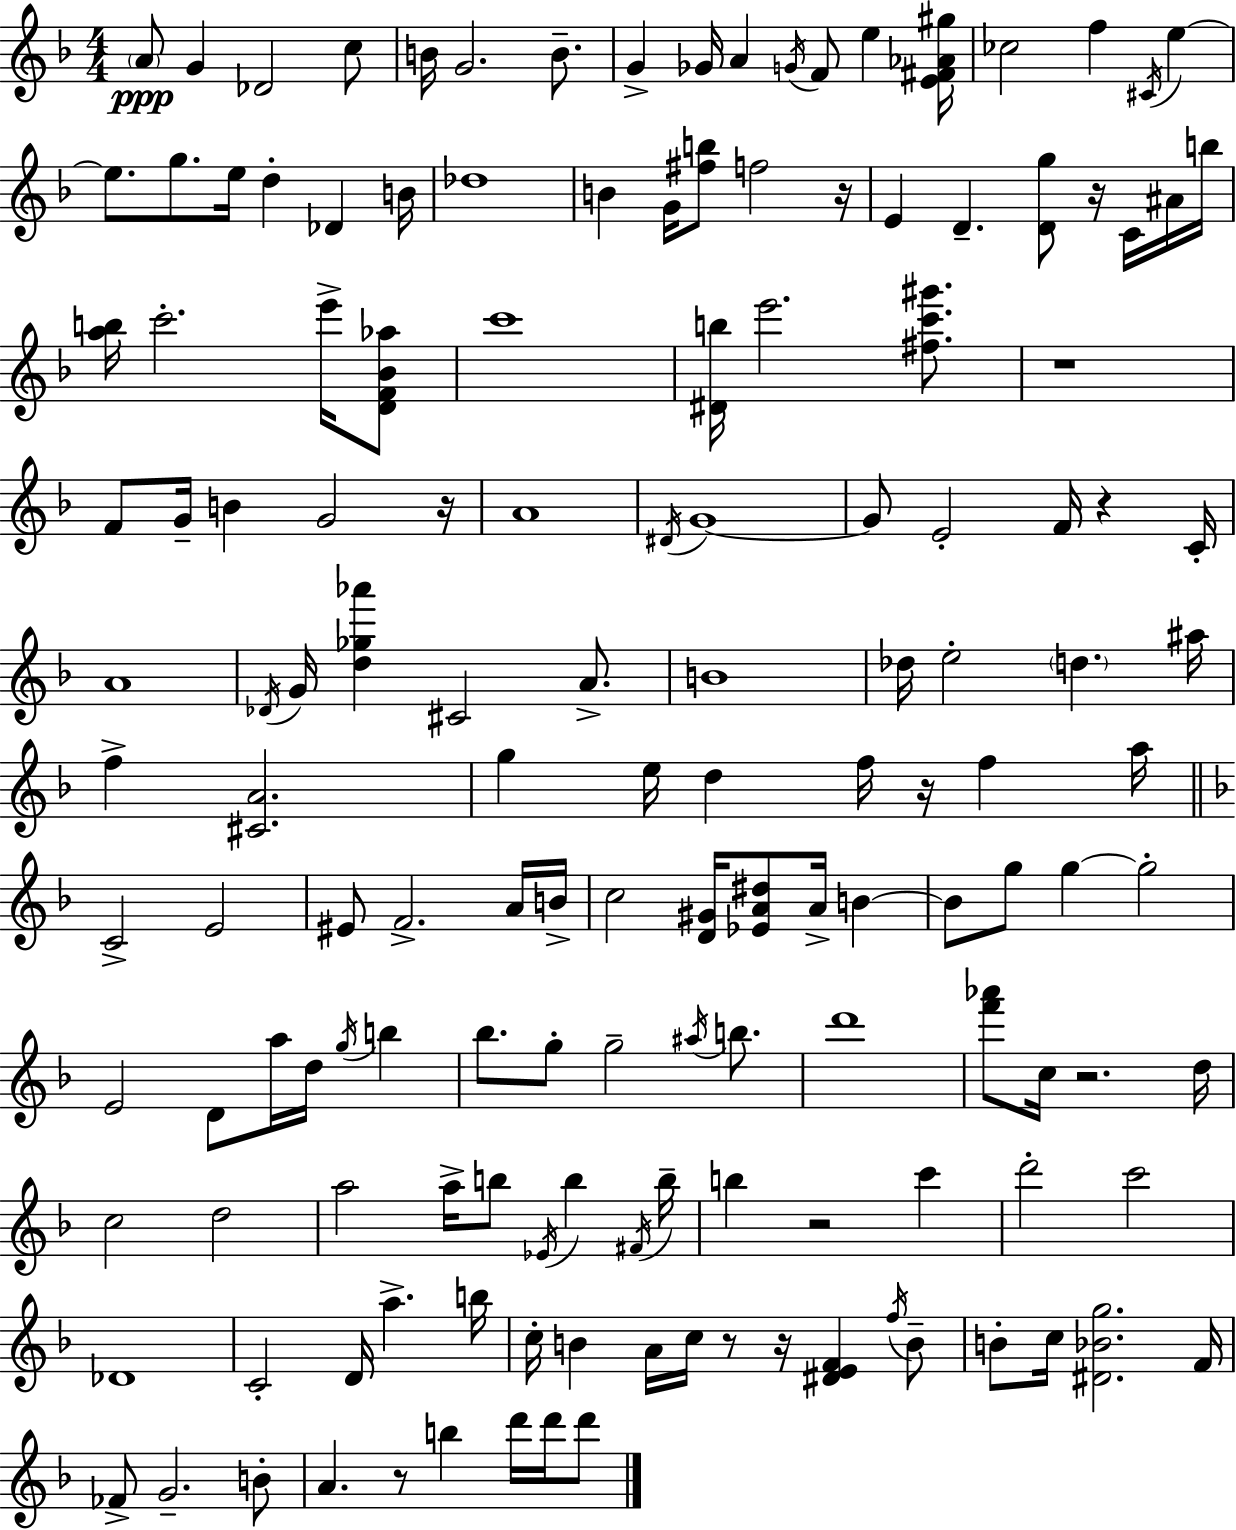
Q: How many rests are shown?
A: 11